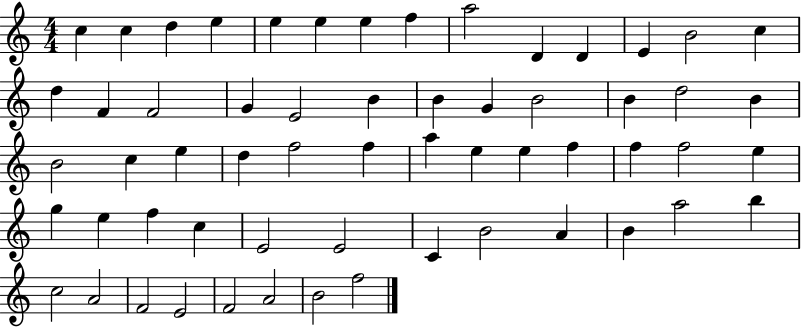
{
  \clef treble
  \numericTimeSignature
  \time 4/4
  \key c \major
  c''4 c''4 d''4 e''4 | e''4 e''4 e''4 f''4 | a''2 d'4 d'4 | e'4 b'2 c''4 | \break d''4 f'4 f'2 | g'4 e'2 b'4 | b'4 g'4 b'2 | b'4 d''2 b'4 | \break b'2 c''4 e''4 | d''4 f''2 f''4 | a''4 e''4 e''4 f''4 | f''4 f''2 e''4 | \break g''4 e''4 f''4 c''4 | e'2 e'2 | c'4 b'2 a'4 | b'4 a''2 b''4 | \break c''2 a'2 | f'2 e'2 | f'2 a'2 | b'2 f''2 | \break \bar "|."
}